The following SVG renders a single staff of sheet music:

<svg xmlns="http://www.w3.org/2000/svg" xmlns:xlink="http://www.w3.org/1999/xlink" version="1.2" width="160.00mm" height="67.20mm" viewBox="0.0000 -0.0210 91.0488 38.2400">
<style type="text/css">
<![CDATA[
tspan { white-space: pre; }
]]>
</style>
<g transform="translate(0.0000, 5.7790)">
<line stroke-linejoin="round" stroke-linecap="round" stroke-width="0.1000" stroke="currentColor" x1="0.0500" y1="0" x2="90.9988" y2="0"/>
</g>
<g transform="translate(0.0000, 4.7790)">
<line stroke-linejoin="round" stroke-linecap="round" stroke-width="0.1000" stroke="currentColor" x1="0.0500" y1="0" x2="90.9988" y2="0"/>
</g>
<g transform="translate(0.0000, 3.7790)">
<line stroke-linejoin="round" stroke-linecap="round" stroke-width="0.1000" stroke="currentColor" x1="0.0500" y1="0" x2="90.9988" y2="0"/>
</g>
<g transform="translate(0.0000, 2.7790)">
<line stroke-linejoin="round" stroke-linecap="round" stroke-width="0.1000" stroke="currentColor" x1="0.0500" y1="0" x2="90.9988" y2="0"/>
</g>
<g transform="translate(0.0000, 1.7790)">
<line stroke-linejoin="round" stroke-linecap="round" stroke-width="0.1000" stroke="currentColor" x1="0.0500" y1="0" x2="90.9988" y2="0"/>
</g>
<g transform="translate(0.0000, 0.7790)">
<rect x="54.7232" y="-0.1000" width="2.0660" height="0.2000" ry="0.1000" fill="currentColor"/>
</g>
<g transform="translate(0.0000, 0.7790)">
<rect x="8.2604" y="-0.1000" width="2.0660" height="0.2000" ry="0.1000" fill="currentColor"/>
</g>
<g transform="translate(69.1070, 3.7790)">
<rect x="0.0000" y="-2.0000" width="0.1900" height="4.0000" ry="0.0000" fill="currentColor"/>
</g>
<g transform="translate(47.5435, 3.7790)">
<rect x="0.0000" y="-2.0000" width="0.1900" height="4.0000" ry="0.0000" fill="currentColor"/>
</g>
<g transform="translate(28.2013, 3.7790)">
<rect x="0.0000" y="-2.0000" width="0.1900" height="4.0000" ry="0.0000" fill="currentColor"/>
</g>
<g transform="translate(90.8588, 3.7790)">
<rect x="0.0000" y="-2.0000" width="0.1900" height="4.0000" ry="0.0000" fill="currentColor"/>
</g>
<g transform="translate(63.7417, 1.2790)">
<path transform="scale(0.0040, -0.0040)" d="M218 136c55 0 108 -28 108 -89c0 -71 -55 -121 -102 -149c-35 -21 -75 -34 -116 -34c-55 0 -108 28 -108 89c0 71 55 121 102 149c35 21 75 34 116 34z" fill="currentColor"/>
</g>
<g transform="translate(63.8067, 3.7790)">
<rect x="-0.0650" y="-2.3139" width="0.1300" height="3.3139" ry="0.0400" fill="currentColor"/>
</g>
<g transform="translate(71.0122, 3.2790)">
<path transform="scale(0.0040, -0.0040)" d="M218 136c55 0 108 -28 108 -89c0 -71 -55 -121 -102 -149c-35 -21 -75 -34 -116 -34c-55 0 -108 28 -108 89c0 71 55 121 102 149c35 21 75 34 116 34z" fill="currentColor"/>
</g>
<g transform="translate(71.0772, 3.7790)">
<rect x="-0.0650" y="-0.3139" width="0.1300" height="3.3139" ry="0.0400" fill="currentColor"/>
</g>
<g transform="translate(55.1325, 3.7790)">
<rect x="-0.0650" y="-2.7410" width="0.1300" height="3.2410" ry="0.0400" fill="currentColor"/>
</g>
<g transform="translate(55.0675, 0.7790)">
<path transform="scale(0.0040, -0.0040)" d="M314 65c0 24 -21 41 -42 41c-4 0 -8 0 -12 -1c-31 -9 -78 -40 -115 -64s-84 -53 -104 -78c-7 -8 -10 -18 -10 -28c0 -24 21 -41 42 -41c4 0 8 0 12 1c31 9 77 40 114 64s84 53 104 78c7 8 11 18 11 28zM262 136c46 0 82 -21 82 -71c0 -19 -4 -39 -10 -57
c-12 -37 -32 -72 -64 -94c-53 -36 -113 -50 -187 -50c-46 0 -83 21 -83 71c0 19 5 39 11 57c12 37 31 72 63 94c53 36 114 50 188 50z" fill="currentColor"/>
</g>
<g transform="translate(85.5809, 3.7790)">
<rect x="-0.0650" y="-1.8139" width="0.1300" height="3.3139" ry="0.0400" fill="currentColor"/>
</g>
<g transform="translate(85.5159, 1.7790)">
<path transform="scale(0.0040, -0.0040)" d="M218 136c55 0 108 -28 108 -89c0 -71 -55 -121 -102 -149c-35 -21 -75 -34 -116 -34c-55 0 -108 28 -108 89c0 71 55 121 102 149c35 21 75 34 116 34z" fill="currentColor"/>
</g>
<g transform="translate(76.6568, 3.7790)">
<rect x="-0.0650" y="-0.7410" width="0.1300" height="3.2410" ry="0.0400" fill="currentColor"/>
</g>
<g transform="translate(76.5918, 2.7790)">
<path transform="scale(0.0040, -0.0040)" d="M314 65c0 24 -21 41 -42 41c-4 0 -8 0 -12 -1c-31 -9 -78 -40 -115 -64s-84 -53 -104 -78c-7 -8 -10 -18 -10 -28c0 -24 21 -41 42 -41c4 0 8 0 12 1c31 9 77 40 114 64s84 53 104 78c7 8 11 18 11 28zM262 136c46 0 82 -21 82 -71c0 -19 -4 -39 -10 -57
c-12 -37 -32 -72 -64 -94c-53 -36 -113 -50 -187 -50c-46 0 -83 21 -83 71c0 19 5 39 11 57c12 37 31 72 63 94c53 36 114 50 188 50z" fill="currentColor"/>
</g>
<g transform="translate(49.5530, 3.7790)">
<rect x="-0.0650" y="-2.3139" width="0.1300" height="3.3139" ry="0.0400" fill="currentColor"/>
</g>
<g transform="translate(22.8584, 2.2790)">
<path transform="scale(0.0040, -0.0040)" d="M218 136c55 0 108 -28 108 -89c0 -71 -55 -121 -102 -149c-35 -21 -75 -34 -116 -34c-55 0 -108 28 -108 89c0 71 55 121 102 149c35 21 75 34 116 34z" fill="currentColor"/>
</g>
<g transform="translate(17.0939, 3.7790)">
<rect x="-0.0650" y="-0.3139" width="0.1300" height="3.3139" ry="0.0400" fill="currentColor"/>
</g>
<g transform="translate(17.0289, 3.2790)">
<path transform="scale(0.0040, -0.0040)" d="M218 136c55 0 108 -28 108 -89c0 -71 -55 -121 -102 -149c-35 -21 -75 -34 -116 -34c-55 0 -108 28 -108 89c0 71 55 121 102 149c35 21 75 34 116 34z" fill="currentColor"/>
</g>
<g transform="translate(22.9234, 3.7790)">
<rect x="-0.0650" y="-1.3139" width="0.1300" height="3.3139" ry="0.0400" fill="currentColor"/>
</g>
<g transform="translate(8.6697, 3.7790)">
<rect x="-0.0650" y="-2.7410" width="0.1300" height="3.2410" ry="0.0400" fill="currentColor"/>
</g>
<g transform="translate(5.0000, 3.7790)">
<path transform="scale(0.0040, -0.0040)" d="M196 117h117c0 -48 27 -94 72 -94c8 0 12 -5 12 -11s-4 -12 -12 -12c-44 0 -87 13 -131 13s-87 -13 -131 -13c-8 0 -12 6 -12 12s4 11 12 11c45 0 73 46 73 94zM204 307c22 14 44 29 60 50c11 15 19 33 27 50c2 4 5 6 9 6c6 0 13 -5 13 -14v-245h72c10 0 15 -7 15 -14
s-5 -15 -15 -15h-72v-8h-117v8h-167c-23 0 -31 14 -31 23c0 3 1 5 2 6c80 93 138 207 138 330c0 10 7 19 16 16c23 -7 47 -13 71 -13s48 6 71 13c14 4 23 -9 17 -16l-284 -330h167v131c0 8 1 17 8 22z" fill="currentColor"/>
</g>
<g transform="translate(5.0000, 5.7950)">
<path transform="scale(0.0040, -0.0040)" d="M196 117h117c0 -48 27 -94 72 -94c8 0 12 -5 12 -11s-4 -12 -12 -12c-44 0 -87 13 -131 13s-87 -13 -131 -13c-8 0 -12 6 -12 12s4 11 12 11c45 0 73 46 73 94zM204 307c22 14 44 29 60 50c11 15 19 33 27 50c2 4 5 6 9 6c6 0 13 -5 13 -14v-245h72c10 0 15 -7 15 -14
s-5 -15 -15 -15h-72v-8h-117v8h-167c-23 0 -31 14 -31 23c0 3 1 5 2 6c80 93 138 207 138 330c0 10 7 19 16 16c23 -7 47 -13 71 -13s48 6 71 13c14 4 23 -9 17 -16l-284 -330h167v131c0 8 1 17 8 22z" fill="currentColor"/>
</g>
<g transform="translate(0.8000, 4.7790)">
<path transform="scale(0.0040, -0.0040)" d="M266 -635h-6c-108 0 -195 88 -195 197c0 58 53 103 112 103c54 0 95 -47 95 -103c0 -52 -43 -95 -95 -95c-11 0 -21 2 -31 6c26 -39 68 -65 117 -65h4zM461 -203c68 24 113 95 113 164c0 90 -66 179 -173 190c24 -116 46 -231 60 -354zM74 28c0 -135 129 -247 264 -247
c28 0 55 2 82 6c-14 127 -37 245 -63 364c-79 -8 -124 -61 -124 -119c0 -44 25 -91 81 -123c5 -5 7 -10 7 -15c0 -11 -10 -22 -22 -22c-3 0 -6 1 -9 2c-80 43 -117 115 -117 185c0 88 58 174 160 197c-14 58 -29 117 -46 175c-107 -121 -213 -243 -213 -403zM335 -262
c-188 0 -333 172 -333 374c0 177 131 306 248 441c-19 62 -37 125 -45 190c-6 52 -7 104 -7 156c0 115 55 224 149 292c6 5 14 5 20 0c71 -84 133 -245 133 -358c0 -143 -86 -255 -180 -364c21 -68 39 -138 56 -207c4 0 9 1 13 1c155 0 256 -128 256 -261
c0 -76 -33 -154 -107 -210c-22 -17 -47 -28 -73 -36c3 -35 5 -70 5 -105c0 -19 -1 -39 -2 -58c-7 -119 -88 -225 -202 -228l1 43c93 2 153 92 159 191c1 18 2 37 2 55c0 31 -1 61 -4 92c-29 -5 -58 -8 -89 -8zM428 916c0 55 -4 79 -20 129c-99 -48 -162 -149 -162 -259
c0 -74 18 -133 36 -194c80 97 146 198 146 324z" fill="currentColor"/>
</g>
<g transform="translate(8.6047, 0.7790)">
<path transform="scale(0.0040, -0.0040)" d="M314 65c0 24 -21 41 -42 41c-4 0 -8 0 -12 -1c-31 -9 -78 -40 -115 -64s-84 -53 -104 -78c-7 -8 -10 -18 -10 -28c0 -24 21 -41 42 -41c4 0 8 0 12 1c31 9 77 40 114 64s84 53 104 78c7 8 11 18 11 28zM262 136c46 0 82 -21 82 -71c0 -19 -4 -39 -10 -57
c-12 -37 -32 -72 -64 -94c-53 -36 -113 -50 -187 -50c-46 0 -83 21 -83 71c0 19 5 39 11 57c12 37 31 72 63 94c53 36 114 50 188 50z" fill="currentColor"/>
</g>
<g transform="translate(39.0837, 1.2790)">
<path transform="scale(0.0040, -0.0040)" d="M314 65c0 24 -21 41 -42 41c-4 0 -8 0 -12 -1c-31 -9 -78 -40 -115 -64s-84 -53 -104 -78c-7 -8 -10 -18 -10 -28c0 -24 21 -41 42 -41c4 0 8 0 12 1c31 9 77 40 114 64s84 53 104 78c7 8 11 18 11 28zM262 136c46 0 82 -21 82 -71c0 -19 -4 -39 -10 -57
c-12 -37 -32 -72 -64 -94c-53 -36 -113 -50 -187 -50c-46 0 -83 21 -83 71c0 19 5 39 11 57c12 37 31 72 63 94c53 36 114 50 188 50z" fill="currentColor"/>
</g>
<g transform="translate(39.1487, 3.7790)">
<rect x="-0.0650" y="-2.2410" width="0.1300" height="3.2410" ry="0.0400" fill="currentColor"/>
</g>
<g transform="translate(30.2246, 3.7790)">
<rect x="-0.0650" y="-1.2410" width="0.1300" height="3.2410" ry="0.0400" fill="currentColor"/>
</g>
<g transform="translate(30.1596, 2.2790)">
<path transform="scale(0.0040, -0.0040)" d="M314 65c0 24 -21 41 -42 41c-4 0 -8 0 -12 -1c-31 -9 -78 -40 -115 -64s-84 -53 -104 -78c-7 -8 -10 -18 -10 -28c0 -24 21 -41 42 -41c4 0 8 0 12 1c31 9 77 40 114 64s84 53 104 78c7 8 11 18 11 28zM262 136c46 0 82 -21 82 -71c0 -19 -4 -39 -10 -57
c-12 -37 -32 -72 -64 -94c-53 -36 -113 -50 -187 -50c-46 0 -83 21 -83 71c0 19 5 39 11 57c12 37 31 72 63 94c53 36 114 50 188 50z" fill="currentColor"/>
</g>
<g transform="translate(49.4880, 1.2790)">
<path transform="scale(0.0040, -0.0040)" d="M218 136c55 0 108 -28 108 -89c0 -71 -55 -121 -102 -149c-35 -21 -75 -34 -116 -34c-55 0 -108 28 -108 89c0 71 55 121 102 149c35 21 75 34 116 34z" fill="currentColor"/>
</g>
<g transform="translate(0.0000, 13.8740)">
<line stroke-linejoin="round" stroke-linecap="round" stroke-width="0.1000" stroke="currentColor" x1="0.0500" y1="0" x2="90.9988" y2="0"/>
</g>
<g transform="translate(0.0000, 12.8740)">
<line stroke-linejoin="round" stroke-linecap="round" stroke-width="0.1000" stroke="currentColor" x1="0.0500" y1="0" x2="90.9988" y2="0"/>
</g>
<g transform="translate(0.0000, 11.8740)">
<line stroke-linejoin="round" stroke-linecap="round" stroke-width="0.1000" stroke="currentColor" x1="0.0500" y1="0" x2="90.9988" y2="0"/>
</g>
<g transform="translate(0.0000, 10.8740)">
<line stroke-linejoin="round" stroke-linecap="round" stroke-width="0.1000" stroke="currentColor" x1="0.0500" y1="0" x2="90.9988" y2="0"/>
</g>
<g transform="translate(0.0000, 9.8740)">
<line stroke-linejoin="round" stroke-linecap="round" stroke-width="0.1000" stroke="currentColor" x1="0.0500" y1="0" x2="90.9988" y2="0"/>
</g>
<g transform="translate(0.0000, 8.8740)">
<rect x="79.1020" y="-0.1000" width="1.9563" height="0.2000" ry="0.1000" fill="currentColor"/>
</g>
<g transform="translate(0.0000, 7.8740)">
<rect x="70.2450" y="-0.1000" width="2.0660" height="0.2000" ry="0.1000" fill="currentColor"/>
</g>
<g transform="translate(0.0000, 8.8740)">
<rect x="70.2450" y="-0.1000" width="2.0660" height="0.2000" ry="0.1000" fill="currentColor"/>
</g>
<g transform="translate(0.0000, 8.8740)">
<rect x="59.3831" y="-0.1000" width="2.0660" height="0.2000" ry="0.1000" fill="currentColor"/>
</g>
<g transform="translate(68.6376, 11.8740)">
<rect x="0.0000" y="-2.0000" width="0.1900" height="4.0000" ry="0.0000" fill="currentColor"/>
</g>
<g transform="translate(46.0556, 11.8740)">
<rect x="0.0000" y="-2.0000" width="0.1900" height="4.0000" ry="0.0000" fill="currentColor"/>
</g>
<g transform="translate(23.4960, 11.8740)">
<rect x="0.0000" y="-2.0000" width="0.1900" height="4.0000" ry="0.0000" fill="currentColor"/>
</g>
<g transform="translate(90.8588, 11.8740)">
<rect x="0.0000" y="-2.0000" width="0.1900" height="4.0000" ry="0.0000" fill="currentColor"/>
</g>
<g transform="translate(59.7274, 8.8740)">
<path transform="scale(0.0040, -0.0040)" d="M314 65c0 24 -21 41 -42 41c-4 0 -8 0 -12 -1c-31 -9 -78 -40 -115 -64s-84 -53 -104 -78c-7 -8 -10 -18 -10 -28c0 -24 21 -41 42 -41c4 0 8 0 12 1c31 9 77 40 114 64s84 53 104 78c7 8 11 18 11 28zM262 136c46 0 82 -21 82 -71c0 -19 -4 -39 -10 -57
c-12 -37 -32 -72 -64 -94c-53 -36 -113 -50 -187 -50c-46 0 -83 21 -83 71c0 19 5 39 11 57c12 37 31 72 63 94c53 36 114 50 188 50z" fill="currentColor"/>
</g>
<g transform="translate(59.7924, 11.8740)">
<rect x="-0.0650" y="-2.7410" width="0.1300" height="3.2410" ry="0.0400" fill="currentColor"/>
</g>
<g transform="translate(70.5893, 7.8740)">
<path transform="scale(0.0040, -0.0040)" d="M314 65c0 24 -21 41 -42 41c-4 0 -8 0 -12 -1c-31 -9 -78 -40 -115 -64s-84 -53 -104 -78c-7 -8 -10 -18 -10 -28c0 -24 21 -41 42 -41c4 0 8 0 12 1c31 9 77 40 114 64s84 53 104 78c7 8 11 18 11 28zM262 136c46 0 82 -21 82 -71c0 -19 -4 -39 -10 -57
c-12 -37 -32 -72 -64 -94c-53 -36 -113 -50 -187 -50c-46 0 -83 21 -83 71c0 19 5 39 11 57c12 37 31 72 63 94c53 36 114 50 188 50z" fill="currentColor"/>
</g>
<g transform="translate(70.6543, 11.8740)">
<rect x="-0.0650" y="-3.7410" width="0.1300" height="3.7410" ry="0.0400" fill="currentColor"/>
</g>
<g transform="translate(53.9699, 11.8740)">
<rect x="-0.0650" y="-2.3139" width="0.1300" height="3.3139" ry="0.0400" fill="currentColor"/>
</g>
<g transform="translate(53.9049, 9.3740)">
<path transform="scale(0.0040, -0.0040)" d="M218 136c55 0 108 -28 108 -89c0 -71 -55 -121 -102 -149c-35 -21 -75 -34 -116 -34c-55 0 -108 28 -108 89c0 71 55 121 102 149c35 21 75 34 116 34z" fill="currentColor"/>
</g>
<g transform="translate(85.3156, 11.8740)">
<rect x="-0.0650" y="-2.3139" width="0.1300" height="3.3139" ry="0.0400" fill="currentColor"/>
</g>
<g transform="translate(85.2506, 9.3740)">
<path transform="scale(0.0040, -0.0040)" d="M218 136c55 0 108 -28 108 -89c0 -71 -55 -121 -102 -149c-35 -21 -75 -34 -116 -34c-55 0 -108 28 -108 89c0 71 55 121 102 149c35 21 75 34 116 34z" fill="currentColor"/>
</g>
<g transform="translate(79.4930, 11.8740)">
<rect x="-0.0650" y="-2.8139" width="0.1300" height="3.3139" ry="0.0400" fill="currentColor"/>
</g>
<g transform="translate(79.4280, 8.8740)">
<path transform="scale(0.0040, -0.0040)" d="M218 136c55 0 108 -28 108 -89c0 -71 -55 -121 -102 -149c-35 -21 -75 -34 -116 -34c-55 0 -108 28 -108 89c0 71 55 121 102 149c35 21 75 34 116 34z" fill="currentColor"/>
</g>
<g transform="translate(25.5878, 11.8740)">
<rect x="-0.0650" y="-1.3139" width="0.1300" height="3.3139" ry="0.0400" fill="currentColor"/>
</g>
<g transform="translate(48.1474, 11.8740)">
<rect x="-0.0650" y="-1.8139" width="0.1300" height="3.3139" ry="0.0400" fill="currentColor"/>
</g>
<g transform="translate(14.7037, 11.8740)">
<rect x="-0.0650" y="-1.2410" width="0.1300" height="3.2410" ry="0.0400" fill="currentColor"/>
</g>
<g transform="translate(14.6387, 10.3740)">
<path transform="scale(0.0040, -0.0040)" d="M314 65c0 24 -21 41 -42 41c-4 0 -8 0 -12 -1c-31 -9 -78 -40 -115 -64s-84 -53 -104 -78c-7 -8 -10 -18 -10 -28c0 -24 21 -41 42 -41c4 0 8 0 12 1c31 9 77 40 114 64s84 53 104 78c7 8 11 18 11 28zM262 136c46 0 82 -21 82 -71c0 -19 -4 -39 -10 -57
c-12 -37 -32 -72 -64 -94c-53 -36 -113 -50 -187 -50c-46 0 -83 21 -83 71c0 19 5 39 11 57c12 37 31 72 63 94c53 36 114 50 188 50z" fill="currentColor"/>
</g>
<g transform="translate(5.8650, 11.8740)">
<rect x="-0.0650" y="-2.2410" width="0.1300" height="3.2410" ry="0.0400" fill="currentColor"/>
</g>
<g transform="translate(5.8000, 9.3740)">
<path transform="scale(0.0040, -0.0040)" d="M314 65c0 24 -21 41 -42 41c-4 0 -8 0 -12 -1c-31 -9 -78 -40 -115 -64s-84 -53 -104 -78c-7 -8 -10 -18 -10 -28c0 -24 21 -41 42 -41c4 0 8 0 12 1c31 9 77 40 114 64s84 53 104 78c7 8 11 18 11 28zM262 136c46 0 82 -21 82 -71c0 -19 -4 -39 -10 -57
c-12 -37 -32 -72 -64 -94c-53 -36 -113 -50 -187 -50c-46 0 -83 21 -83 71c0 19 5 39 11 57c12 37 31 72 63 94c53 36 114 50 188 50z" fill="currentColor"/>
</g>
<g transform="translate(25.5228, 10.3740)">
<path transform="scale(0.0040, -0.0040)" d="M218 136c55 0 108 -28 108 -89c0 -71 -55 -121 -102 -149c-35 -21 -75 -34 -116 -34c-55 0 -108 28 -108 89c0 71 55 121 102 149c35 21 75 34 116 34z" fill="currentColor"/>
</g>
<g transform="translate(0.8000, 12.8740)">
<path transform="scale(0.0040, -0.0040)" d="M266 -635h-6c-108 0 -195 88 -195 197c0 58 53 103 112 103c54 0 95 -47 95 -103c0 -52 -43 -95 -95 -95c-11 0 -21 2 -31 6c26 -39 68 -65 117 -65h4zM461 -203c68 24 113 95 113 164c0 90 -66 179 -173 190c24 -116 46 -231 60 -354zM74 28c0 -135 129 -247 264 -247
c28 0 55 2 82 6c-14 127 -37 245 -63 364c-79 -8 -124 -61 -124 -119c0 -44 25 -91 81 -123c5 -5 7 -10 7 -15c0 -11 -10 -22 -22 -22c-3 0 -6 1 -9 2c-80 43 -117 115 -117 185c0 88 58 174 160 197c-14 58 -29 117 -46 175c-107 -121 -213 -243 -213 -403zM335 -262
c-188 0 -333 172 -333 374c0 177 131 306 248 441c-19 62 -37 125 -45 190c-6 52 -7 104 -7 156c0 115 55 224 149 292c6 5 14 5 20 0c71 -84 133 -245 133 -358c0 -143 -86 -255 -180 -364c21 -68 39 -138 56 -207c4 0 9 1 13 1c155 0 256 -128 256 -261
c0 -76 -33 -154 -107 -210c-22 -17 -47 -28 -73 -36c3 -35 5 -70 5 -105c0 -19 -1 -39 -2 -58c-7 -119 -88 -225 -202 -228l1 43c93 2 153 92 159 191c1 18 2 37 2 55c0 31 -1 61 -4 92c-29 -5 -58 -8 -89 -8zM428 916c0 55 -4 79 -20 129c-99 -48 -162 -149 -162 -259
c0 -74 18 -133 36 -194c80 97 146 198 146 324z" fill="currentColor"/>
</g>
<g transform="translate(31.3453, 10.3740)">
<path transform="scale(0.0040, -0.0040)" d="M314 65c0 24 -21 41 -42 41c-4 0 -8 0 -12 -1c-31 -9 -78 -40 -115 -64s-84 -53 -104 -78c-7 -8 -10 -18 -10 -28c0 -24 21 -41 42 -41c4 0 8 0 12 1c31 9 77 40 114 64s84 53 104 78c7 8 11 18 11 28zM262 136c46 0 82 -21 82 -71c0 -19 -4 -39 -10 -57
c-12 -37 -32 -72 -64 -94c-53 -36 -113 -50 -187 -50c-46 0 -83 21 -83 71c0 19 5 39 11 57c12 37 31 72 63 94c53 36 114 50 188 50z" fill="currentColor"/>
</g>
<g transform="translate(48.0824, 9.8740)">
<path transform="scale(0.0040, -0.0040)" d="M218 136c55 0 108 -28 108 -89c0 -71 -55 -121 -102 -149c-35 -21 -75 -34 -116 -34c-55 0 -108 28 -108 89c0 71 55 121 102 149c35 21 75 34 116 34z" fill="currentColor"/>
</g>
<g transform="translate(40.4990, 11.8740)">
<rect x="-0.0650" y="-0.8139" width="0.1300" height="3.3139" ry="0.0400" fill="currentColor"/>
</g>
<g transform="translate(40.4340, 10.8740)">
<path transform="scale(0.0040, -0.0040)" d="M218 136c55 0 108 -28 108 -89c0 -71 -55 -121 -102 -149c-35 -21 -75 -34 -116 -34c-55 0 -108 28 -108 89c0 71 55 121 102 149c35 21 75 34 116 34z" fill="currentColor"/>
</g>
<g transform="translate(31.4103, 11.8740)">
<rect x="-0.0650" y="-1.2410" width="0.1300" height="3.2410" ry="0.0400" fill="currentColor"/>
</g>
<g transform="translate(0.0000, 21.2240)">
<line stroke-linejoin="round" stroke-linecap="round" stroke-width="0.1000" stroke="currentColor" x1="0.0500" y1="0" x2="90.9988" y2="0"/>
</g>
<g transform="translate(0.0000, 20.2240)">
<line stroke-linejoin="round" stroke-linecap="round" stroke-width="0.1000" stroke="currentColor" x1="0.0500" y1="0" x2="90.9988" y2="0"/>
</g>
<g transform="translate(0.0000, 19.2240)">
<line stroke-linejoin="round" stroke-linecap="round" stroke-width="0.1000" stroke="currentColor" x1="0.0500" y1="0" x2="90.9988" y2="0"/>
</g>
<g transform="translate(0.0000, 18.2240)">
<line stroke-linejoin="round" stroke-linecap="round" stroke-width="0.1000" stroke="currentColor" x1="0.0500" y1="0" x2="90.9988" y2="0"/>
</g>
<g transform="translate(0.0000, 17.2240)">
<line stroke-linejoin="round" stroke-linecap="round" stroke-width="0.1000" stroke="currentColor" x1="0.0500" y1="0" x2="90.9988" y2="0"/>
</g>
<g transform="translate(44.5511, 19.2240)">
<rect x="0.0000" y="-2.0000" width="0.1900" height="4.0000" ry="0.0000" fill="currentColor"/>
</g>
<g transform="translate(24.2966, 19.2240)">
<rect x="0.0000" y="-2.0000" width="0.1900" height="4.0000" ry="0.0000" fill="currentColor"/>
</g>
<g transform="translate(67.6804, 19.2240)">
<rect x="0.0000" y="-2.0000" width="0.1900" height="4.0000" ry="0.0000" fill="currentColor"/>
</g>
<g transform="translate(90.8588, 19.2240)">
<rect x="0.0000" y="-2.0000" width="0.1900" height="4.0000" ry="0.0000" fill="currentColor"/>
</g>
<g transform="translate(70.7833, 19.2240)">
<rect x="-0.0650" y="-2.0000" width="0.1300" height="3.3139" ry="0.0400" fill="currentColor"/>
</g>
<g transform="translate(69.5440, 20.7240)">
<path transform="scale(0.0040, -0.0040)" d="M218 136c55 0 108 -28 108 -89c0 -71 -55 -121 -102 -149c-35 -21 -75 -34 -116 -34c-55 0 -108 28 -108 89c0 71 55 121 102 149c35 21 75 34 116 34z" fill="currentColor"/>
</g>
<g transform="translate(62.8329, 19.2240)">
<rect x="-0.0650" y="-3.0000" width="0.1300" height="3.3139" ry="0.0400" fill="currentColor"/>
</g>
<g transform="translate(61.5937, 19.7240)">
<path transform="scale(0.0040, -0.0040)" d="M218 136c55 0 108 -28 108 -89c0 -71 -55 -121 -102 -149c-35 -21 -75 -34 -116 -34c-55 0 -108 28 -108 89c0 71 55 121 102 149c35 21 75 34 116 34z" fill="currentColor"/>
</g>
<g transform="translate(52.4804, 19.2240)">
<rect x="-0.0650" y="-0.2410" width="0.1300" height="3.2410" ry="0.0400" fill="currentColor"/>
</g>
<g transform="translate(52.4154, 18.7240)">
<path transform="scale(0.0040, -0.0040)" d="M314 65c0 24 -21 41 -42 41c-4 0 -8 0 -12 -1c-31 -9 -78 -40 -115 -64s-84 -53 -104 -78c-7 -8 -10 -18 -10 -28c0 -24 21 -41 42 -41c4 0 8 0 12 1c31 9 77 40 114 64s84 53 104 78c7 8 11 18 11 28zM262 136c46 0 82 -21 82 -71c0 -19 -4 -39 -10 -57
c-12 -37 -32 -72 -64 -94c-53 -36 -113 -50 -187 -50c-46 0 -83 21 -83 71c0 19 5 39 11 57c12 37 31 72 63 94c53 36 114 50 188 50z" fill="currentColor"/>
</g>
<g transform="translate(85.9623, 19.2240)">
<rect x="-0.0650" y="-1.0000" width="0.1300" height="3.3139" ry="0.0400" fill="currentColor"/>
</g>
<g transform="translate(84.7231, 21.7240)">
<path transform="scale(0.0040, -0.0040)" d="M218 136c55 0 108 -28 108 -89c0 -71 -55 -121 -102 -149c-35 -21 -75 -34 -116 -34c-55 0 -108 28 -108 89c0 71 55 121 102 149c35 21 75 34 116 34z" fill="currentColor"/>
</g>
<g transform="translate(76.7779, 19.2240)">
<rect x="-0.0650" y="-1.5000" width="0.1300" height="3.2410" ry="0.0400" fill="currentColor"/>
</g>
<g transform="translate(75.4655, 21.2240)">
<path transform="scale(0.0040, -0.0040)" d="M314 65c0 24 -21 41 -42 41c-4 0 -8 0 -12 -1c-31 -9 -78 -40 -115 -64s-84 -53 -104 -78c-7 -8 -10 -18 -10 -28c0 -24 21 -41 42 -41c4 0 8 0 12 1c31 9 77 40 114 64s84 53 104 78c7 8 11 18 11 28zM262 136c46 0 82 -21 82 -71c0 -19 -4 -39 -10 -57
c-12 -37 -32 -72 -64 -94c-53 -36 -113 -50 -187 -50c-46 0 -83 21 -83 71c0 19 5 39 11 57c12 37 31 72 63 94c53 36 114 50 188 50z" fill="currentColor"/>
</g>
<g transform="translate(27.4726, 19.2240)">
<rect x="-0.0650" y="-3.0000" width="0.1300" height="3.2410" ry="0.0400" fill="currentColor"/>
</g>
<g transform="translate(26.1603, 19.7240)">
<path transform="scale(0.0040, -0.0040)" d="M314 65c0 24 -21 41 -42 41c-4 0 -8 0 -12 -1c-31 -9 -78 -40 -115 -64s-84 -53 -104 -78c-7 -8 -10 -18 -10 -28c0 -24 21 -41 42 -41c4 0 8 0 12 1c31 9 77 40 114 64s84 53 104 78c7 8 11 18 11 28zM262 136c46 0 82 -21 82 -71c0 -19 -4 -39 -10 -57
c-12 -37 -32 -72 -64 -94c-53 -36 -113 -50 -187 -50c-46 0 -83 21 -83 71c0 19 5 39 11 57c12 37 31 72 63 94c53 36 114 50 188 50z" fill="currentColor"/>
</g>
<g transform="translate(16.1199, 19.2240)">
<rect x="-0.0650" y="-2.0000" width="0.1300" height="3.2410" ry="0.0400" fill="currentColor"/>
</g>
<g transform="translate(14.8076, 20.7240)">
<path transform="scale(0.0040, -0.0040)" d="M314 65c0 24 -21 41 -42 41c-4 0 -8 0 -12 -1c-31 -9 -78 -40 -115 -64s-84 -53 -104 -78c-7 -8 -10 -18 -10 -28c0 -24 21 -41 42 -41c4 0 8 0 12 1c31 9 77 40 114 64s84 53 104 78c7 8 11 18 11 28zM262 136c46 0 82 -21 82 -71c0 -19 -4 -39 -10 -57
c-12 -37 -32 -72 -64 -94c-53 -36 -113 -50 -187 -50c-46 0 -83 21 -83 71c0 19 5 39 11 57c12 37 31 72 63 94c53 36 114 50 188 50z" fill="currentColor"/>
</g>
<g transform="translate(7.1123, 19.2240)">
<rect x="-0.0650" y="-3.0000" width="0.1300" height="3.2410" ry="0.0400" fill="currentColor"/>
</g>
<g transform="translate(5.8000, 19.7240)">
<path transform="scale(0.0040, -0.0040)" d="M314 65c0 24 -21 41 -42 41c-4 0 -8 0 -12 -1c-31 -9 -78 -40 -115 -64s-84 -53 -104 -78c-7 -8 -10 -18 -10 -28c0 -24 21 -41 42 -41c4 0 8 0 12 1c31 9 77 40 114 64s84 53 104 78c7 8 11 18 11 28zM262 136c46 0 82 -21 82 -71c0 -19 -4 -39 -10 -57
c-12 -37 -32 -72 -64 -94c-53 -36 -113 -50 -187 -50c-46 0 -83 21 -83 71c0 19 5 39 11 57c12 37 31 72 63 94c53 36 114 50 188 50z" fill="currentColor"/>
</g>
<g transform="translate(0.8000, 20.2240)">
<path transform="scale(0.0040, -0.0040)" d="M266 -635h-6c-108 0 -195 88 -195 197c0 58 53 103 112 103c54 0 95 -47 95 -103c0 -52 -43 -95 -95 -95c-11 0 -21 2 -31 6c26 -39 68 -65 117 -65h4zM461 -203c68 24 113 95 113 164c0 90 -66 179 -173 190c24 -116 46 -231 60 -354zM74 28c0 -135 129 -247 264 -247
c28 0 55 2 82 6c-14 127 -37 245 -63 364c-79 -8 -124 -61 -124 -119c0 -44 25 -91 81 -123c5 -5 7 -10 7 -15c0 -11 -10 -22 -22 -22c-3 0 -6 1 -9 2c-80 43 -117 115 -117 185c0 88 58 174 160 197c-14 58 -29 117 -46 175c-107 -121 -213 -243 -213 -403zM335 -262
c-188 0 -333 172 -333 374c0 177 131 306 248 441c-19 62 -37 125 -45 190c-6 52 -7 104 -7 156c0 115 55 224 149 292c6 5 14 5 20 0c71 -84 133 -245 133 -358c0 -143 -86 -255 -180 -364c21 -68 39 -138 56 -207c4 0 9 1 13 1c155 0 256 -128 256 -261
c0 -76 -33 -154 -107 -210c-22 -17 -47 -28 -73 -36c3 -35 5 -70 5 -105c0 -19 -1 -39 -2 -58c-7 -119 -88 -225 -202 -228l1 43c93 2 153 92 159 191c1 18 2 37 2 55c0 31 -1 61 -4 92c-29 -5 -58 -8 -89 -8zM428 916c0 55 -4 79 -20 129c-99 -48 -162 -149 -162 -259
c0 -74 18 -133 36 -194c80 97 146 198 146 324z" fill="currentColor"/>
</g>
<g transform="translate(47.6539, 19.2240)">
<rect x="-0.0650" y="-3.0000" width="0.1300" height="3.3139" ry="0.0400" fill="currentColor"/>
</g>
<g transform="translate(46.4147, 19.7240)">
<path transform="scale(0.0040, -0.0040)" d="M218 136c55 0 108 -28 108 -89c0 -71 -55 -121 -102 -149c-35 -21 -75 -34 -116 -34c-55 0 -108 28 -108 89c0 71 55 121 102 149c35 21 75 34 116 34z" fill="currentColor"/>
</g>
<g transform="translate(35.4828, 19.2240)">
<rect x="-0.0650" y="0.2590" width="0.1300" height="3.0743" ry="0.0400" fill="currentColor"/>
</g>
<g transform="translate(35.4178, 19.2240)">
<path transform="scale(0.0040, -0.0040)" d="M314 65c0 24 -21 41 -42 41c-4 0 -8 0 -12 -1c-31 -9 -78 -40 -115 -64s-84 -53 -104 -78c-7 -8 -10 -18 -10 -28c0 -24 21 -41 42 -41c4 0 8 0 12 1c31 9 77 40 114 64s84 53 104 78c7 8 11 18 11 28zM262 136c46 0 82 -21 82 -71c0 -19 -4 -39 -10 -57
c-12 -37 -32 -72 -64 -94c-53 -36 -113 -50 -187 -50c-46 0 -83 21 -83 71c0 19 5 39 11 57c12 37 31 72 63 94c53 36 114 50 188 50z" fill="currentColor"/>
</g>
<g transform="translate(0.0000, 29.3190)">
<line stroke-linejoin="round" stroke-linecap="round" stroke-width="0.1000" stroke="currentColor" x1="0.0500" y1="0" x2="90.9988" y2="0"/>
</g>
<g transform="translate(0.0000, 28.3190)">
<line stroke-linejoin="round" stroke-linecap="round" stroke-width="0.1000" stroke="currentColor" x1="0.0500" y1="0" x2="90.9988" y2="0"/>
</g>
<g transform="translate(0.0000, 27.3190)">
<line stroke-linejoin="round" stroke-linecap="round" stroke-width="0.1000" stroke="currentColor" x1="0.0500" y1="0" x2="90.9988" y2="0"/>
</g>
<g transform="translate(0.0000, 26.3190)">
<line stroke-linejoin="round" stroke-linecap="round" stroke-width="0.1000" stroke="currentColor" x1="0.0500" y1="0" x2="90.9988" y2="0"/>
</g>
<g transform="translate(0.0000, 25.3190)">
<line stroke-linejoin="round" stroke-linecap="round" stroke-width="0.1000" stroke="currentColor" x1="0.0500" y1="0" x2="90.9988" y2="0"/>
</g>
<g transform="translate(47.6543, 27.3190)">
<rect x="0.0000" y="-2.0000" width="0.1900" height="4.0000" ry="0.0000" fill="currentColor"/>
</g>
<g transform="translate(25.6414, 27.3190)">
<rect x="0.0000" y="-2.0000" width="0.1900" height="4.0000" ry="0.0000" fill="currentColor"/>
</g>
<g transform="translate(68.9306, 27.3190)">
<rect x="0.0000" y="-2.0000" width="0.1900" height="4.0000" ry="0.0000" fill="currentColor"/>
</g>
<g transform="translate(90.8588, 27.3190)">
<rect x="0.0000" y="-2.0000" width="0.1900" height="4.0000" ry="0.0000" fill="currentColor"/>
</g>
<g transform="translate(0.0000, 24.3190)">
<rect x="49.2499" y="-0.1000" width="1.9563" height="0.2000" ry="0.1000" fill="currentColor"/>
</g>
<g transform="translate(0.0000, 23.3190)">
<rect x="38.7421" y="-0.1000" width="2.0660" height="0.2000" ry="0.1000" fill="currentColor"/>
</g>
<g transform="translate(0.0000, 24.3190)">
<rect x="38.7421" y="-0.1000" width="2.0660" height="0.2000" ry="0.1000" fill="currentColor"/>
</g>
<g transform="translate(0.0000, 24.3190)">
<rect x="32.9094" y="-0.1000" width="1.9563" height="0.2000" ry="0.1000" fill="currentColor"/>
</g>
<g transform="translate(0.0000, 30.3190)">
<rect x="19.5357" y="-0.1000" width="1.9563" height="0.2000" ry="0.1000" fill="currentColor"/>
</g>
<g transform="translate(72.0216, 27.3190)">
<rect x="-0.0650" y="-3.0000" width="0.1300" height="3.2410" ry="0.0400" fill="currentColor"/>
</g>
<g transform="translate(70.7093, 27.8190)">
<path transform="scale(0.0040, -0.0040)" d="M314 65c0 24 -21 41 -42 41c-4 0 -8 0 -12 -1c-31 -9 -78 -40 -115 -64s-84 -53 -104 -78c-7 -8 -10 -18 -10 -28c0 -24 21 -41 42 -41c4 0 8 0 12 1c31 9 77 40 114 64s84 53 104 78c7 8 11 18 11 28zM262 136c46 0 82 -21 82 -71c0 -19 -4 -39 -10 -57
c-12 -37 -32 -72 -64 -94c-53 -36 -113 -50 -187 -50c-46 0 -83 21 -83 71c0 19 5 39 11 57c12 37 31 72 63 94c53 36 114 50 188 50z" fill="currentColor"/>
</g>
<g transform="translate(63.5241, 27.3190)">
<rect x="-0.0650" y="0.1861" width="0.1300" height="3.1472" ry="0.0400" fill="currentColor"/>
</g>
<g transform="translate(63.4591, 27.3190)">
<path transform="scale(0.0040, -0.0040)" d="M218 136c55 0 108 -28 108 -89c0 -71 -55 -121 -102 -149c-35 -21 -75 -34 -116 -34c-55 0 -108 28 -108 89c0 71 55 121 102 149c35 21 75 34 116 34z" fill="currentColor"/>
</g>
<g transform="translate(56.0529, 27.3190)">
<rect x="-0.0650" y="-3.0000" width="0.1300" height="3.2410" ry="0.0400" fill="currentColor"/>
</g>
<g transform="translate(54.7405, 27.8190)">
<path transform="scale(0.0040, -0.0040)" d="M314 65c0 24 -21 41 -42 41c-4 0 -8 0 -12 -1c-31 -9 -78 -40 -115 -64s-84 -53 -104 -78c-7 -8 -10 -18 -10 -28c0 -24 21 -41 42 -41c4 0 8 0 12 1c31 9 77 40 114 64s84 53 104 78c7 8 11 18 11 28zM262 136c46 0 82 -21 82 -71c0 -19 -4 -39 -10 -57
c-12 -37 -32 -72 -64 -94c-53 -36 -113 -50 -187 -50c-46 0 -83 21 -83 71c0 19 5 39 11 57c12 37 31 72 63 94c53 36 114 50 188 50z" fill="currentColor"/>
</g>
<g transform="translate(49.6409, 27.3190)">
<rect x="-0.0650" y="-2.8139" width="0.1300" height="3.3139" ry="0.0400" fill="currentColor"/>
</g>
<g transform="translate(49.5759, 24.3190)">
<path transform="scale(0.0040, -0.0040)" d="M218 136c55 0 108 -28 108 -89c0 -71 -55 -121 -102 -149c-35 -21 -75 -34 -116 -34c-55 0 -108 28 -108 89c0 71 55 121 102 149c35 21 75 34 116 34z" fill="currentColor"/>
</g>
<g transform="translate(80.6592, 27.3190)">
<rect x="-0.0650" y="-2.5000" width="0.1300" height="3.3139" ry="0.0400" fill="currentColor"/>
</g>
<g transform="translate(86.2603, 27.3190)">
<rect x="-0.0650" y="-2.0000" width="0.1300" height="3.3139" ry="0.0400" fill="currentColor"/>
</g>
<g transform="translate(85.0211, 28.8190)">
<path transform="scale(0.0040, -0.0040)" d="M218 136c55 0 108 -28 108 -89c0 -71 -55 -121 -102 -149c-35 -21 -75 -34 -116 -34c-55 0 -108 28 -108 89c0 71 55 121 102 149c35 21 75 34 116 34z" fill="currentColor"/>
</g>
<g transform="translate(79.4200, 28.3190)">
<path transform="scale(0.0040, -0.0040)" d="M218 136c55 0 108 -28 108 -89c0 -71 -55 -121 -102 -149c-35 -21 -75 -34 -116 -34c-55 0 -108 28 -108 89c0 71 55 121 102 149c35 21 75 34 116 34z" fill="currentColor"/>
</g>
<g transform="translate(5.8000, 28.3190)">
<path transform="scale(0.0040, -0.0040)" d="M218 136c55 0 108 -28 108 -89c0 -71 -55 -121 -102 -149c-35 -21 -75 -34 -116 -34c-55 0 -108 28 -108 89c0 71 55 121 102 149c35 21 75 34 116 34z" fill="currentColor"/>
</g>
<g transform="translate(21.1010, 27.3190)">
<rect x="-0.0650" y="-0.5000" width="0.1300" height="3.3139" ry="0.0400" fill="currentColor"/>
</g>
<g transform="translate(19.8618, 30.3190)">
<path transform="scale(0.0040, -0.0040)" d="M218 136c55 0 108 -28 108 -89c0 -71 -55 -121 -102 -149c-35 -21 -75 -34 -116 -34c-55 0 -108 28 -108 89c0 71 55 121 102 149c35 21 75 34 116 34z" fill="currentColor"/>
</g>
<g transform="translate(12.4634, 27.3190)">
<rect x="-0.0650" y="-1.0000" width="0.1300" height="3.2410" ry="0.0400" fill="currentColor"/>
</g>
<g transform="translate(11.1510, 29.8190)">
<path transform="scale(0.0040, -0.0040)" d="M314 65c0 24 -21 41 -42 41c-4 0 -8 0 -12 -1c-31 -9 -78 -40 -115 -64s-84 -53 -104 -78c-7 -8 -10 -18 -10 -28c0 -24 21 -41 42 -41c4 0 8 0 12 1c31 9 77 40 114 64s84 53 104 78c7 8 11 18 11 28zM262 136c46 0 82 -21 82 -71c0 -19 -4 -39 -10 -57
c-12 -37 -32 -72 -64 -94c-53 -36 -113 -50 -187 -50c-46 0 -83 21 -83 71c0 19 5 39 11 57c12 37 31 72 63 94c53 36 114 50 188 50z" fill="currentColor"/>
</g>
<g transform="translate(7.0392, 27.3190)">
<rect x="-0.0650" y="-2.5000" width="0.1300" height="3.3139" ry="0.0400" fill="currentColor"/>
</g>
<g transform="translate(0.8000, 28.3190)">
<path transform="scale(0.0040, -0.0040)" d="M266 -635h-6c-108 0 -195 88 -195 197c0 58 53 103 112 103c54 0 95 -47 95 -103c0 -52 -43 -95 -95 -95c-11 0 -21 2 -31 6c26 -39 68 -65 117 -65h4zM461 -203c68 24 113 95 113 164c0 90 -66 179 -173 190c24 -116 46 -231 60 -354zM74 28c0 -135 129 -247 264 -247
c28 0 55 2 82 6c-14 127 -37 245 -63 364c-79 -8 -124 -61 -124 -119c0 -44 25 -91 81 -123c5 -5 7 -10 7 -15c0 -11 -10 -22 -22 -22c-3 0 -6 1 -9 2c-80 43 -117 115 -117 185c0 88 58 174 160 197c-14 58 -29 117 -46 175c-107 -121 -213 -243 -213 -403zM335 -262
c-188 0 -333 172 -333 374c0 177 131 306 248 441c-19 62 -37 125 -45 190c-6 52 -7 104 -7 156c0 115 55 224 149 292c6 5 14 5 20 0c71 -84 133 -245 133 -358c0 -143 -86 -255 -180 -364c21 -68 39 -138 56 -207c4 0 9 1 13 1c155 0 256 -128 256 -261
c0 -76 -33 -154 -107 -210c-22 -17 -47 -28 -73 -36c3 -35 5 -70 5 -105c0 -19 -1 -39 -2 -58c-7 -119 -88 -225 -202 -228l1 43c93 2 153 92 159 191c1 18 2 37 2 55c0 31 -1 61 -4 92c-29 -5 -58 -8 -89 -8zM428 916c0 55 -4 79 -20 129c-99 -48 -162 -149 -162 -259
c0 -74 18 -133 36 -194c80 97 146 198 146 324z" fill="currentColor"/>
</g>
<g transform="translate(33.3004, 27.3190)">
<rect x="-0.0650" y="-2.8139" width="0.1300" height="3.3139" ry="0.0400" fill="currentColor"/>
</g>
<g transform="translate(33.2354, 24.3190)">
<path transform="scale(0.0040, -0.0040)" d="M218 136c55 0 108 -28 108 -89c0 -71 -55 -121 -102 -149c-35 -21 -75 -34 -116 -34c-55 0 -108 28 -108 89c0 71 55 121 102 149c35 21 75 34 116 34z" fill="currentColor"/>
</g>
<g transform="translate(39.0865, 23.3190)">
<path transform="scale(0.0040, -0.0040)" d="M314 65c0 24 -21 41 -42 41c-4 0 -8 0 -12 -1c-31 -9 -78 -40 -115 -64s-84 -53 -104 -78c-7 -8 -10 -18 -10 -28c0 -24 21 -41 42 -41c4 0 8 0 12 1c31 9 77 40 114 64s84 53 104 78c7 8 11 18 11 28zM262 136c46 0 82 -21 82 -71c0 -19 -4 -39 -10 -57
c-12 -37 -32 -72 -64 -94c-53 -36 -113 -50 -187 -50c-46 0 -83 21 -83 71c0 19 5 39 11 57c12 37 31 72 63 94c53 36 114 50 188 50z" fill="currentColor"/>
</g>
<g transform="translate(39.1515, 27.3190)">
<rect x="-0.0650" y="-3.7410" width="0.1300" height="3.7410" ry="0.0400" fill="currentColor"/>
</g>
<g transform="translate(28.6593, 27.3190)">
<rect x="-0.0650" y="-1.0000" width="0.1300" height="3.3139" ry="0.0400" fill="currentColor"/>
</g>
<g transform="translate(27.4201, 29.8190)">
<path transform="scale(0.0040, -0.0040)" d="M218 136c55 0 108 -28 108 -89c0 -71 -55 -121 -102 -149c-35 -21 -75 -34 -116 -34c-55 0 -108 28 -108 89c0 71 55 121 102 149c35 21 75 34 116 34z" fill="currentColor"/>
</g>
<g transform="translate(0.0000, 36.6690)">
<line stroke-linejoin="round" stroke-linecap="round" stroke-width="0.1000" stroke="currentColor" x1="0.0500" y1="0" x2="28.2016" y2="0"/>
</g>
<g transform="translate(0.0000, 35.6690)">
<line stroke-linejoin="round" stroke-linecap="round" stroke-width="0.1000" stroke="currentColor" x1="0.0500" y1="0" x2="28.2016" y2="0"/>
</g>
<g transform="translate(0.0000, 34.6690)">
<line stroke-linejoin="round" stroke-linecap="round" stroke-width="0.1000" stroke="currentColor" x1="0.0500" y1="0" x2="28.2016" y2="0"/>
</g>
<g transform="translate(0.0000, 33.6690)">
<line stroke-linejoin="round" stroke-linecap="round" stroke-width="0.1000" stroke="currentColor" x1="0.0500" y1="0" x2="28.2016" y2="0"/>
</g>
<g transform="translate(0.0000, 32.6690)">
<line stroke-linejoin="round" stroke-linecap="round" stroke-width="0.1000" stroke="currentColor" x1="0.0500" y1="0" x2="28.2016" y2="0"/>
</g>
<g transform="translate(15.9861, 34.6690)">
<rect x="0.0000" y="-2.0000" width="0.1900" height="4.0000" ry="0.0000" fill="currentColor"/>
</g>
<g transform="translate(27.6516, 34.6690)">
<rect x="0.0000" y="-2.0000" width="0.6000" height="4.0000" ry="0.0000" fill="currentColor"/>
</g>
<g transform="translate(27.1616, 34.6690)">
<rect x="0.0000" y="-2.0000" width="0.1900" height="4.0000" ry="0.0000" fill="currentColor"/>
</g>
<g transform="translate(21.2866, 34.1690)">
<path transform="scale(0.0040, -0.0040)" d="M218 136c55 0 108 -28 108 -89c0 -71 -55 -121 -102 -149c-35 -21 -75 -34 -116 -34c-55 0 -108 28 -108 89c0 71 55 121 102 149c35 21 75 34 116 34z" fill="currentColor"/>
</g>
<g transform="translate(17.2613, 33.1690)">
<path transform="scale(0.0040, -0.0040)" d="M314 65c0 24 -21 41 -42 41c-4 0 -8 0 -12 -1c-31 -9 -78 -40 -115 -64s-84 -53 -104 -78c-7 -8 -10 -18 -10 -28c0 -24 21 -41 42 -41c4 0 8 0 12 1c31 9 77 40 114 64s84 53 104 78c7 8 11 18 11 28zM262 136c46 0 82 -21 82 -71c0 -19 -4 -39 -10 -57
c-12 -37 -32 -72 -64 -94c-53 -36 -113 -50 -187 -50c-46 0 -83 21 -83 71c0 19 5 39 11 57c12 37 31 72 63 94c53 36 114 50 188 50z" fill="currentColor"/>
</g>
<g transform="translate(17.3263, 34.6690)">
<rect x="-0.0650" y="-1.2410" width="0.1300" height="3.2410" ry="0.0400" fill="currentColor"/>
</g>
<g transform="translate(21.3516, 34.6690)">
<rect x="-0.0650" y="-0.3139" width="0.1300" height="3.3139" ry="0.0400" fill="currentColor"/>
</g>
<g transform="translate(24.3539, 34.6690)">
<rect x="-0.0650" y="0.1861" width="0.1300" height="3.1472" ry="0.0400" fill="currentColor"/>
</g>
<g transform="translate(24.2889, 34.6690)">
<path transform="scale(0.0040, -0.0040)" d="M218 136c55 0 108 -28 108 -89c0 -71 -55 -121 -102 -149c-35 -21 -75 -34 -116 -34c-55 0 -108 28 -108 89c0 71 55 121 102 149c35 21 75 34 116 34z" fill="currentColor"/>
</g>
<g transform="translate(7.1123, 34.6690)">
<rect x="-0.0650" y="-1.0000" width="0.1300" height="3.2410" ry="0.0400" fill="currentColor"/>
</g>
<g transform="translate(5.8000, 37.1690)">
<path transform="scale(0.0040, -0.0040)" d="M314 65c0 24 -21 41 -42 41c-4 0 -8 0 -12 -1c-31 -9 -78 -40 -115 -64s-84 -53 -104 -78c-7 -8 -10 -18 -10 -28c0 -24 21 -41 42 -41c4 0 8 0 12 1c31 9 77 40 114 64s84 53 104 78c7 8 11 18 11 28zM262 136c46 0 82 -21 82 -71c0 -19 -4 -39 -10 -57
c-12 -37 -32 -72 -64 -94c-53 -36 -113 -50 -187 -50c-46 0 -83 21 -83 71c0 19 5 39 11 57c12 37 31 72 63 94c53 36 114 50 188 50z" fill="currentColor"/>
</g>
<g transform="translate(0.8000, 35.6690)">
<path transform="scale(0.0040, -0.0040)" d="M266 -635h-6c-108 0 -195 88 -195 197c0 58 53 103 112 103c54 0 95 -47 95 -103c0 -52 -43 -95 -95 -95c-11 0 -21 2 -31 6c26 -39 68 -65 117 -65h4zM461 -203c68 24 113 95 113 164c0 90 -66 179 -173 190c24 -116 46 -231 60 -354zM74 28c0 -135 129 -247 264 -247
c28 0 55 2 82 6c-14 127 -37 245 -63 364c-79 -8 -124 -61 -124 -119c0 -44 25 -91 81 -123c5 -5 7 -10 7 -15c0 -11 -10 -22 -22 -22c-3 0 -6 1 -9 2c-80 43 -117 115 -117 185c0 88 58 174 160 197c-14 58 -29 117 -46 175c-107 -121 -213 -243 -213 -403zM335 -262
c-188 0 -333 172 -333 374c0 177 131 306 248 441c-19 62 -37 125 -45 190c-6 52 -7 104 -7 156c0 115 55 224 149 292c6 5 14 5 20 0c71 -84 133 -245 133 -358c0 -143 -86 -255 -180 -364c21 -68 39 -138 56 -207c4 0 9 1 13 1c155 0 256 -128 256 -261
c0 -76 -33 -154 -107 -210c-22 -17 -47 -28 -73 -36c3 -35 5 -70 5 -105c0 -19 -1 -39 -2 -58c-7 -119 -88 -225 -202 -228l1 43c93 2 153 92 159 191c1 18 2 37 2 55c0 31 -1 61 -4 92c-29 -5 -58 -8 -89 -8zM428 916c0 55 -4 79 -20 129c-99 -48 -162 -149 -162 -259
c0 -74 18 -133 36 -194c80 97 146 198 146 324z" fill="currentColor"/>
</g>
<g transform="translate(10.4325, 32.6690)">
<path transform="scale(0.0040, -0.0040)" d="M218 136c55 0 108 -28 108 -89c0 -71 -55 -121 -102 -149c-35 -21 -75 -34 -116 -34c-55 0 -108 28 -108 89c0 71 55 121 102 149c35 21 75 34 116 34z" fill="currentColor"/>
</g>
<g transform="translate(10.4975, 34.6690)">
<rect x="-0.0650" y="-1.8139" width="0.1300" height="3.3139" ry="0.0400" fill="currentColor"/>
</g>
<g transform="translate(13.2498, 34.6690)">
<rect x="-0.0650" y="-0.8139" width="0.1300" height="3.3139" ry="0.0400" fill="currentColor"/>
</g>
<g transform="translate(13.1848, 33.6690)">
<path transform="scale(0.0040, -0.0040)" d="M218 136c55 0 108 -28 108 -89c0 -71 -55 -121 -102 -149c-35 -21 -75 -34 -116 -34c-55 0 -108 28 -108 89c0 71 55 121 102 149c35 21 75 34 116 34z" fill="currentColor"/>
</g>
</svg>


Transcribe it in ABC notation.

X:1
T:
M:4/4
L:1/8
K:C
a4 c2 e2 | e4 g4 | g2 a4 g2 | c2 d4 f2 |
g4 e4 | e2 e4 d2 | f2 g2 a4 | c'4 a2 g2 |
A4 F4 | A4 B4 | A2 c4 A2 | F2 E4 D2 |
G2 D4 C2 | D2 a2 c'4 | a2 A4 B2 | A4 G2 F2 |
D4 f2 d2 | e4 c2 B2 |]